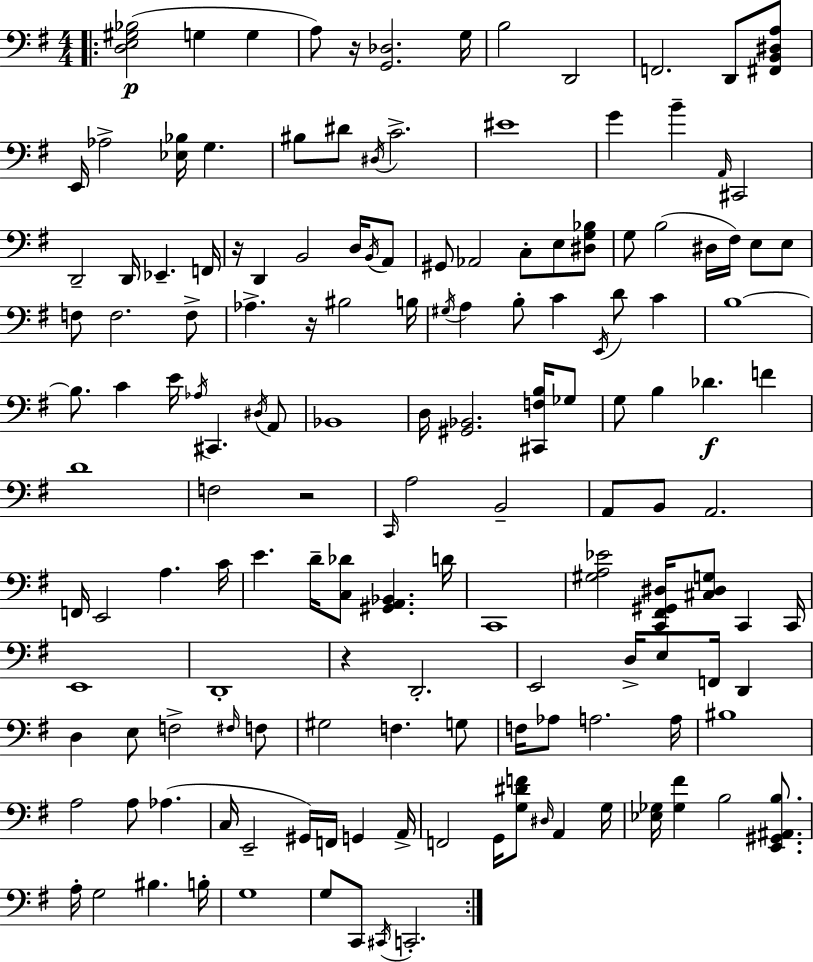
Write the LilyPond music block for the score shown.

{
  \clef bass
  \numericTimeSignature
  \time 4/4
  \key e \minor
  \repeat volta 2 { \bar ".|:" <d e gis bes>2(\p g4 g4 | a8) r16 <g, des>2. g16 | b2 d,2 | f,2. d,8 <fis, b, dis a>8 | \break e,16 aes2-> <ees bes>16 g4. | bis8 dis'8 \acciaccatura { dis16 } c'2.-> | eis'1 | g'4 b'4-- \grace { a,16 } cis,2 | \break d,2-- d,16 ees,4.-- f,16 | r16 d,4 b,2 d16 \acciaccatura { b,16 } a,8 | gis,8 aes,2 c8-. e8 <dis g bes>8 | g8 b2( dis16 fis16) e8 e8 | \break f8 f2. f8-> | aes4.-> r16 bis2 b16 | \acciaccatura { gis16 } a4 b8-. c'4 \acciaccatura { e,16 } d'8 c'4 | b1~ | \break b8. c'4 e'16 \acciaccatura { aes16 } cis,4. \acciaccatura { dis16 } a,8 | bes,1 | d16 <gis, bes,>2. <cis, f b>16 ges8 | g8 b4 des'4.\f f'4 | \break d'1 | f2 r2 | \grace { c,16 } a2 b,2-- | a,8 b,8 a,2. | \break f,16 e,2 a4. c'16 | e'4. d'16-- <c des'>8 <gis, a, bes,>4. d'16 | c,1 | <gis a ees'>2 <c, fis, gis, dis>16 <cis dis g>8 c,4 c,16 | \break e,1 | d,1-. | r4 d,2.-. | e,2 d16-> e8 f,16 d,4 | \break d4 e8 f2-> \grace { fis16 } f8 | gis2 f4. g8 | f16 aes8 a2. a16 | bis1 | \break a2 a8 aes4.( | c16 e,2-- gis,16) f,16 g,4 a,16-> | f,2 g,16 <g dis' f'>8 \grace { dis16 } a,4 g16 | <ees ges>16 <ges fis'>4 b2 <e, gis, ais, b>8. | \break a16-. g2 bis4. b16-. | g1 | g8 c,8 \acciaccatura { cis,16 } c,2.-. | }
}